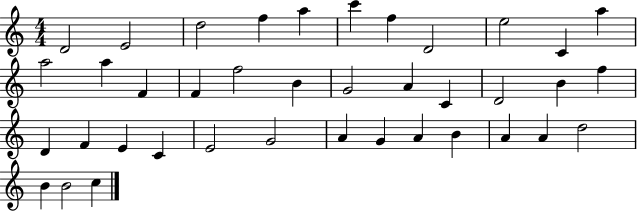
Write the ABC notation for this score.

X:1
T:
M:4/4
L:1/8
K:C
D4 E4 | d4 f2 a2 | c'2 f2 D4 | e4 C2 a2 |
a4 a2 F2 | F2 f4 B2 | G4 A2 C2 | D4 B2 f2 |
D2 F2 E2 C2 | E4 G4 | A2 G2 A2 B2 | A2 A2 d4 |
B2 B4 c2 |]